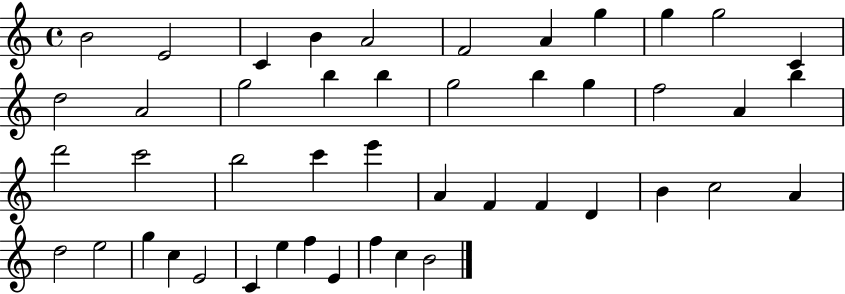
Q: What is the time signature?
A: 4/4